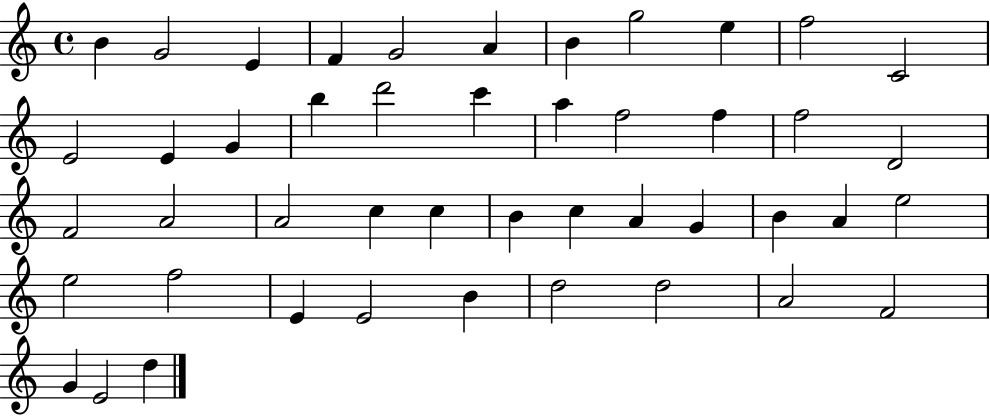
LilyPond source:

{
  \clef treble
  \time 4/4
  \defaultTimeSignature
  \key c \major
  b'4 g'2 e'4 | f'4 g'2 a'4 | b'4 g''2 e''4 | f''2 c'2 | \break e'2 e'4 g'4 | b''4 d'''2 c'''4 | a''4 f''2 f''4 | f''2 d'2 | \break f'2 a'2 | a'2 c''4 c''4 | b'4 c''4 a'4 g'4 | b'4 a'4 e''2 | \break e''2 f''2 | e'4 e'2 b'4 | d''2 d''2 | a'2 f'2 | \break g'4 e'2 d''4 | \bar "|."
}